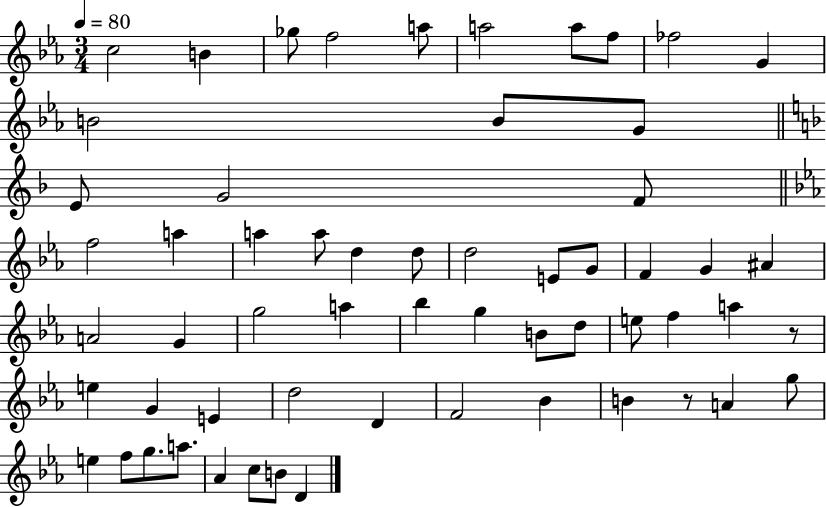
{
  \clef treble
  \numericTimeSignature
  \time 3/4
  \key ees \major
  \tempo 4 = 80
  c''2 b'4 | ges''8 f''2 a''8 | a''2 a''8 f''8 | fes''2 g'4 | \break b'2 b'8 g'8 | \bar "||" \break \key f \major e'8 g'2 f'8 | \bar "||" \break \key c \minor f''2 a''4 | a''4 a''8 d''4 d''8 | d''2 e'8 g'8 | f'4 g'4 ais'4 | \break a'2 g'4 | g''2 a''4 | bes''4 g''4 b'8 d''8 | e''8 f''4 a''4 r8 | \break e''4 g'4 e'4 | d''2 d'4 | f'2 bes'4 | b'4 r8 a'4 g''8 | \break e''4 f''8 g''8. a''8. | aes'4 c''8 b'8 d'4 | \bar "|."
}